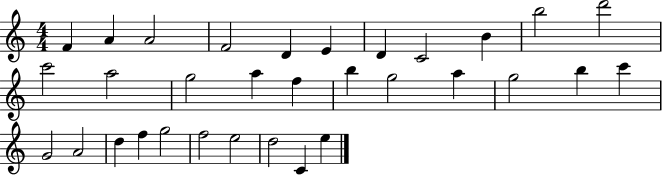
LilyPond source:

{
  \clef treble
  \numericTimeSignature
  \time 4/4
  \key c \major
  f'4 a'4 a'2 | f'2 d'4 e'4 | d'4 c'2 b'4 | b''2 d'''2 | \break c'''2 a''2 | g''2 a''4 f''4 | b''4 g''2 a''4 | g''2 b''4 c'''4 | \break g'2 a'2 | d''4 f''4 g''2 | f''2 e''2 | d''2 c'4 e''4 | \break \bar "|."
}